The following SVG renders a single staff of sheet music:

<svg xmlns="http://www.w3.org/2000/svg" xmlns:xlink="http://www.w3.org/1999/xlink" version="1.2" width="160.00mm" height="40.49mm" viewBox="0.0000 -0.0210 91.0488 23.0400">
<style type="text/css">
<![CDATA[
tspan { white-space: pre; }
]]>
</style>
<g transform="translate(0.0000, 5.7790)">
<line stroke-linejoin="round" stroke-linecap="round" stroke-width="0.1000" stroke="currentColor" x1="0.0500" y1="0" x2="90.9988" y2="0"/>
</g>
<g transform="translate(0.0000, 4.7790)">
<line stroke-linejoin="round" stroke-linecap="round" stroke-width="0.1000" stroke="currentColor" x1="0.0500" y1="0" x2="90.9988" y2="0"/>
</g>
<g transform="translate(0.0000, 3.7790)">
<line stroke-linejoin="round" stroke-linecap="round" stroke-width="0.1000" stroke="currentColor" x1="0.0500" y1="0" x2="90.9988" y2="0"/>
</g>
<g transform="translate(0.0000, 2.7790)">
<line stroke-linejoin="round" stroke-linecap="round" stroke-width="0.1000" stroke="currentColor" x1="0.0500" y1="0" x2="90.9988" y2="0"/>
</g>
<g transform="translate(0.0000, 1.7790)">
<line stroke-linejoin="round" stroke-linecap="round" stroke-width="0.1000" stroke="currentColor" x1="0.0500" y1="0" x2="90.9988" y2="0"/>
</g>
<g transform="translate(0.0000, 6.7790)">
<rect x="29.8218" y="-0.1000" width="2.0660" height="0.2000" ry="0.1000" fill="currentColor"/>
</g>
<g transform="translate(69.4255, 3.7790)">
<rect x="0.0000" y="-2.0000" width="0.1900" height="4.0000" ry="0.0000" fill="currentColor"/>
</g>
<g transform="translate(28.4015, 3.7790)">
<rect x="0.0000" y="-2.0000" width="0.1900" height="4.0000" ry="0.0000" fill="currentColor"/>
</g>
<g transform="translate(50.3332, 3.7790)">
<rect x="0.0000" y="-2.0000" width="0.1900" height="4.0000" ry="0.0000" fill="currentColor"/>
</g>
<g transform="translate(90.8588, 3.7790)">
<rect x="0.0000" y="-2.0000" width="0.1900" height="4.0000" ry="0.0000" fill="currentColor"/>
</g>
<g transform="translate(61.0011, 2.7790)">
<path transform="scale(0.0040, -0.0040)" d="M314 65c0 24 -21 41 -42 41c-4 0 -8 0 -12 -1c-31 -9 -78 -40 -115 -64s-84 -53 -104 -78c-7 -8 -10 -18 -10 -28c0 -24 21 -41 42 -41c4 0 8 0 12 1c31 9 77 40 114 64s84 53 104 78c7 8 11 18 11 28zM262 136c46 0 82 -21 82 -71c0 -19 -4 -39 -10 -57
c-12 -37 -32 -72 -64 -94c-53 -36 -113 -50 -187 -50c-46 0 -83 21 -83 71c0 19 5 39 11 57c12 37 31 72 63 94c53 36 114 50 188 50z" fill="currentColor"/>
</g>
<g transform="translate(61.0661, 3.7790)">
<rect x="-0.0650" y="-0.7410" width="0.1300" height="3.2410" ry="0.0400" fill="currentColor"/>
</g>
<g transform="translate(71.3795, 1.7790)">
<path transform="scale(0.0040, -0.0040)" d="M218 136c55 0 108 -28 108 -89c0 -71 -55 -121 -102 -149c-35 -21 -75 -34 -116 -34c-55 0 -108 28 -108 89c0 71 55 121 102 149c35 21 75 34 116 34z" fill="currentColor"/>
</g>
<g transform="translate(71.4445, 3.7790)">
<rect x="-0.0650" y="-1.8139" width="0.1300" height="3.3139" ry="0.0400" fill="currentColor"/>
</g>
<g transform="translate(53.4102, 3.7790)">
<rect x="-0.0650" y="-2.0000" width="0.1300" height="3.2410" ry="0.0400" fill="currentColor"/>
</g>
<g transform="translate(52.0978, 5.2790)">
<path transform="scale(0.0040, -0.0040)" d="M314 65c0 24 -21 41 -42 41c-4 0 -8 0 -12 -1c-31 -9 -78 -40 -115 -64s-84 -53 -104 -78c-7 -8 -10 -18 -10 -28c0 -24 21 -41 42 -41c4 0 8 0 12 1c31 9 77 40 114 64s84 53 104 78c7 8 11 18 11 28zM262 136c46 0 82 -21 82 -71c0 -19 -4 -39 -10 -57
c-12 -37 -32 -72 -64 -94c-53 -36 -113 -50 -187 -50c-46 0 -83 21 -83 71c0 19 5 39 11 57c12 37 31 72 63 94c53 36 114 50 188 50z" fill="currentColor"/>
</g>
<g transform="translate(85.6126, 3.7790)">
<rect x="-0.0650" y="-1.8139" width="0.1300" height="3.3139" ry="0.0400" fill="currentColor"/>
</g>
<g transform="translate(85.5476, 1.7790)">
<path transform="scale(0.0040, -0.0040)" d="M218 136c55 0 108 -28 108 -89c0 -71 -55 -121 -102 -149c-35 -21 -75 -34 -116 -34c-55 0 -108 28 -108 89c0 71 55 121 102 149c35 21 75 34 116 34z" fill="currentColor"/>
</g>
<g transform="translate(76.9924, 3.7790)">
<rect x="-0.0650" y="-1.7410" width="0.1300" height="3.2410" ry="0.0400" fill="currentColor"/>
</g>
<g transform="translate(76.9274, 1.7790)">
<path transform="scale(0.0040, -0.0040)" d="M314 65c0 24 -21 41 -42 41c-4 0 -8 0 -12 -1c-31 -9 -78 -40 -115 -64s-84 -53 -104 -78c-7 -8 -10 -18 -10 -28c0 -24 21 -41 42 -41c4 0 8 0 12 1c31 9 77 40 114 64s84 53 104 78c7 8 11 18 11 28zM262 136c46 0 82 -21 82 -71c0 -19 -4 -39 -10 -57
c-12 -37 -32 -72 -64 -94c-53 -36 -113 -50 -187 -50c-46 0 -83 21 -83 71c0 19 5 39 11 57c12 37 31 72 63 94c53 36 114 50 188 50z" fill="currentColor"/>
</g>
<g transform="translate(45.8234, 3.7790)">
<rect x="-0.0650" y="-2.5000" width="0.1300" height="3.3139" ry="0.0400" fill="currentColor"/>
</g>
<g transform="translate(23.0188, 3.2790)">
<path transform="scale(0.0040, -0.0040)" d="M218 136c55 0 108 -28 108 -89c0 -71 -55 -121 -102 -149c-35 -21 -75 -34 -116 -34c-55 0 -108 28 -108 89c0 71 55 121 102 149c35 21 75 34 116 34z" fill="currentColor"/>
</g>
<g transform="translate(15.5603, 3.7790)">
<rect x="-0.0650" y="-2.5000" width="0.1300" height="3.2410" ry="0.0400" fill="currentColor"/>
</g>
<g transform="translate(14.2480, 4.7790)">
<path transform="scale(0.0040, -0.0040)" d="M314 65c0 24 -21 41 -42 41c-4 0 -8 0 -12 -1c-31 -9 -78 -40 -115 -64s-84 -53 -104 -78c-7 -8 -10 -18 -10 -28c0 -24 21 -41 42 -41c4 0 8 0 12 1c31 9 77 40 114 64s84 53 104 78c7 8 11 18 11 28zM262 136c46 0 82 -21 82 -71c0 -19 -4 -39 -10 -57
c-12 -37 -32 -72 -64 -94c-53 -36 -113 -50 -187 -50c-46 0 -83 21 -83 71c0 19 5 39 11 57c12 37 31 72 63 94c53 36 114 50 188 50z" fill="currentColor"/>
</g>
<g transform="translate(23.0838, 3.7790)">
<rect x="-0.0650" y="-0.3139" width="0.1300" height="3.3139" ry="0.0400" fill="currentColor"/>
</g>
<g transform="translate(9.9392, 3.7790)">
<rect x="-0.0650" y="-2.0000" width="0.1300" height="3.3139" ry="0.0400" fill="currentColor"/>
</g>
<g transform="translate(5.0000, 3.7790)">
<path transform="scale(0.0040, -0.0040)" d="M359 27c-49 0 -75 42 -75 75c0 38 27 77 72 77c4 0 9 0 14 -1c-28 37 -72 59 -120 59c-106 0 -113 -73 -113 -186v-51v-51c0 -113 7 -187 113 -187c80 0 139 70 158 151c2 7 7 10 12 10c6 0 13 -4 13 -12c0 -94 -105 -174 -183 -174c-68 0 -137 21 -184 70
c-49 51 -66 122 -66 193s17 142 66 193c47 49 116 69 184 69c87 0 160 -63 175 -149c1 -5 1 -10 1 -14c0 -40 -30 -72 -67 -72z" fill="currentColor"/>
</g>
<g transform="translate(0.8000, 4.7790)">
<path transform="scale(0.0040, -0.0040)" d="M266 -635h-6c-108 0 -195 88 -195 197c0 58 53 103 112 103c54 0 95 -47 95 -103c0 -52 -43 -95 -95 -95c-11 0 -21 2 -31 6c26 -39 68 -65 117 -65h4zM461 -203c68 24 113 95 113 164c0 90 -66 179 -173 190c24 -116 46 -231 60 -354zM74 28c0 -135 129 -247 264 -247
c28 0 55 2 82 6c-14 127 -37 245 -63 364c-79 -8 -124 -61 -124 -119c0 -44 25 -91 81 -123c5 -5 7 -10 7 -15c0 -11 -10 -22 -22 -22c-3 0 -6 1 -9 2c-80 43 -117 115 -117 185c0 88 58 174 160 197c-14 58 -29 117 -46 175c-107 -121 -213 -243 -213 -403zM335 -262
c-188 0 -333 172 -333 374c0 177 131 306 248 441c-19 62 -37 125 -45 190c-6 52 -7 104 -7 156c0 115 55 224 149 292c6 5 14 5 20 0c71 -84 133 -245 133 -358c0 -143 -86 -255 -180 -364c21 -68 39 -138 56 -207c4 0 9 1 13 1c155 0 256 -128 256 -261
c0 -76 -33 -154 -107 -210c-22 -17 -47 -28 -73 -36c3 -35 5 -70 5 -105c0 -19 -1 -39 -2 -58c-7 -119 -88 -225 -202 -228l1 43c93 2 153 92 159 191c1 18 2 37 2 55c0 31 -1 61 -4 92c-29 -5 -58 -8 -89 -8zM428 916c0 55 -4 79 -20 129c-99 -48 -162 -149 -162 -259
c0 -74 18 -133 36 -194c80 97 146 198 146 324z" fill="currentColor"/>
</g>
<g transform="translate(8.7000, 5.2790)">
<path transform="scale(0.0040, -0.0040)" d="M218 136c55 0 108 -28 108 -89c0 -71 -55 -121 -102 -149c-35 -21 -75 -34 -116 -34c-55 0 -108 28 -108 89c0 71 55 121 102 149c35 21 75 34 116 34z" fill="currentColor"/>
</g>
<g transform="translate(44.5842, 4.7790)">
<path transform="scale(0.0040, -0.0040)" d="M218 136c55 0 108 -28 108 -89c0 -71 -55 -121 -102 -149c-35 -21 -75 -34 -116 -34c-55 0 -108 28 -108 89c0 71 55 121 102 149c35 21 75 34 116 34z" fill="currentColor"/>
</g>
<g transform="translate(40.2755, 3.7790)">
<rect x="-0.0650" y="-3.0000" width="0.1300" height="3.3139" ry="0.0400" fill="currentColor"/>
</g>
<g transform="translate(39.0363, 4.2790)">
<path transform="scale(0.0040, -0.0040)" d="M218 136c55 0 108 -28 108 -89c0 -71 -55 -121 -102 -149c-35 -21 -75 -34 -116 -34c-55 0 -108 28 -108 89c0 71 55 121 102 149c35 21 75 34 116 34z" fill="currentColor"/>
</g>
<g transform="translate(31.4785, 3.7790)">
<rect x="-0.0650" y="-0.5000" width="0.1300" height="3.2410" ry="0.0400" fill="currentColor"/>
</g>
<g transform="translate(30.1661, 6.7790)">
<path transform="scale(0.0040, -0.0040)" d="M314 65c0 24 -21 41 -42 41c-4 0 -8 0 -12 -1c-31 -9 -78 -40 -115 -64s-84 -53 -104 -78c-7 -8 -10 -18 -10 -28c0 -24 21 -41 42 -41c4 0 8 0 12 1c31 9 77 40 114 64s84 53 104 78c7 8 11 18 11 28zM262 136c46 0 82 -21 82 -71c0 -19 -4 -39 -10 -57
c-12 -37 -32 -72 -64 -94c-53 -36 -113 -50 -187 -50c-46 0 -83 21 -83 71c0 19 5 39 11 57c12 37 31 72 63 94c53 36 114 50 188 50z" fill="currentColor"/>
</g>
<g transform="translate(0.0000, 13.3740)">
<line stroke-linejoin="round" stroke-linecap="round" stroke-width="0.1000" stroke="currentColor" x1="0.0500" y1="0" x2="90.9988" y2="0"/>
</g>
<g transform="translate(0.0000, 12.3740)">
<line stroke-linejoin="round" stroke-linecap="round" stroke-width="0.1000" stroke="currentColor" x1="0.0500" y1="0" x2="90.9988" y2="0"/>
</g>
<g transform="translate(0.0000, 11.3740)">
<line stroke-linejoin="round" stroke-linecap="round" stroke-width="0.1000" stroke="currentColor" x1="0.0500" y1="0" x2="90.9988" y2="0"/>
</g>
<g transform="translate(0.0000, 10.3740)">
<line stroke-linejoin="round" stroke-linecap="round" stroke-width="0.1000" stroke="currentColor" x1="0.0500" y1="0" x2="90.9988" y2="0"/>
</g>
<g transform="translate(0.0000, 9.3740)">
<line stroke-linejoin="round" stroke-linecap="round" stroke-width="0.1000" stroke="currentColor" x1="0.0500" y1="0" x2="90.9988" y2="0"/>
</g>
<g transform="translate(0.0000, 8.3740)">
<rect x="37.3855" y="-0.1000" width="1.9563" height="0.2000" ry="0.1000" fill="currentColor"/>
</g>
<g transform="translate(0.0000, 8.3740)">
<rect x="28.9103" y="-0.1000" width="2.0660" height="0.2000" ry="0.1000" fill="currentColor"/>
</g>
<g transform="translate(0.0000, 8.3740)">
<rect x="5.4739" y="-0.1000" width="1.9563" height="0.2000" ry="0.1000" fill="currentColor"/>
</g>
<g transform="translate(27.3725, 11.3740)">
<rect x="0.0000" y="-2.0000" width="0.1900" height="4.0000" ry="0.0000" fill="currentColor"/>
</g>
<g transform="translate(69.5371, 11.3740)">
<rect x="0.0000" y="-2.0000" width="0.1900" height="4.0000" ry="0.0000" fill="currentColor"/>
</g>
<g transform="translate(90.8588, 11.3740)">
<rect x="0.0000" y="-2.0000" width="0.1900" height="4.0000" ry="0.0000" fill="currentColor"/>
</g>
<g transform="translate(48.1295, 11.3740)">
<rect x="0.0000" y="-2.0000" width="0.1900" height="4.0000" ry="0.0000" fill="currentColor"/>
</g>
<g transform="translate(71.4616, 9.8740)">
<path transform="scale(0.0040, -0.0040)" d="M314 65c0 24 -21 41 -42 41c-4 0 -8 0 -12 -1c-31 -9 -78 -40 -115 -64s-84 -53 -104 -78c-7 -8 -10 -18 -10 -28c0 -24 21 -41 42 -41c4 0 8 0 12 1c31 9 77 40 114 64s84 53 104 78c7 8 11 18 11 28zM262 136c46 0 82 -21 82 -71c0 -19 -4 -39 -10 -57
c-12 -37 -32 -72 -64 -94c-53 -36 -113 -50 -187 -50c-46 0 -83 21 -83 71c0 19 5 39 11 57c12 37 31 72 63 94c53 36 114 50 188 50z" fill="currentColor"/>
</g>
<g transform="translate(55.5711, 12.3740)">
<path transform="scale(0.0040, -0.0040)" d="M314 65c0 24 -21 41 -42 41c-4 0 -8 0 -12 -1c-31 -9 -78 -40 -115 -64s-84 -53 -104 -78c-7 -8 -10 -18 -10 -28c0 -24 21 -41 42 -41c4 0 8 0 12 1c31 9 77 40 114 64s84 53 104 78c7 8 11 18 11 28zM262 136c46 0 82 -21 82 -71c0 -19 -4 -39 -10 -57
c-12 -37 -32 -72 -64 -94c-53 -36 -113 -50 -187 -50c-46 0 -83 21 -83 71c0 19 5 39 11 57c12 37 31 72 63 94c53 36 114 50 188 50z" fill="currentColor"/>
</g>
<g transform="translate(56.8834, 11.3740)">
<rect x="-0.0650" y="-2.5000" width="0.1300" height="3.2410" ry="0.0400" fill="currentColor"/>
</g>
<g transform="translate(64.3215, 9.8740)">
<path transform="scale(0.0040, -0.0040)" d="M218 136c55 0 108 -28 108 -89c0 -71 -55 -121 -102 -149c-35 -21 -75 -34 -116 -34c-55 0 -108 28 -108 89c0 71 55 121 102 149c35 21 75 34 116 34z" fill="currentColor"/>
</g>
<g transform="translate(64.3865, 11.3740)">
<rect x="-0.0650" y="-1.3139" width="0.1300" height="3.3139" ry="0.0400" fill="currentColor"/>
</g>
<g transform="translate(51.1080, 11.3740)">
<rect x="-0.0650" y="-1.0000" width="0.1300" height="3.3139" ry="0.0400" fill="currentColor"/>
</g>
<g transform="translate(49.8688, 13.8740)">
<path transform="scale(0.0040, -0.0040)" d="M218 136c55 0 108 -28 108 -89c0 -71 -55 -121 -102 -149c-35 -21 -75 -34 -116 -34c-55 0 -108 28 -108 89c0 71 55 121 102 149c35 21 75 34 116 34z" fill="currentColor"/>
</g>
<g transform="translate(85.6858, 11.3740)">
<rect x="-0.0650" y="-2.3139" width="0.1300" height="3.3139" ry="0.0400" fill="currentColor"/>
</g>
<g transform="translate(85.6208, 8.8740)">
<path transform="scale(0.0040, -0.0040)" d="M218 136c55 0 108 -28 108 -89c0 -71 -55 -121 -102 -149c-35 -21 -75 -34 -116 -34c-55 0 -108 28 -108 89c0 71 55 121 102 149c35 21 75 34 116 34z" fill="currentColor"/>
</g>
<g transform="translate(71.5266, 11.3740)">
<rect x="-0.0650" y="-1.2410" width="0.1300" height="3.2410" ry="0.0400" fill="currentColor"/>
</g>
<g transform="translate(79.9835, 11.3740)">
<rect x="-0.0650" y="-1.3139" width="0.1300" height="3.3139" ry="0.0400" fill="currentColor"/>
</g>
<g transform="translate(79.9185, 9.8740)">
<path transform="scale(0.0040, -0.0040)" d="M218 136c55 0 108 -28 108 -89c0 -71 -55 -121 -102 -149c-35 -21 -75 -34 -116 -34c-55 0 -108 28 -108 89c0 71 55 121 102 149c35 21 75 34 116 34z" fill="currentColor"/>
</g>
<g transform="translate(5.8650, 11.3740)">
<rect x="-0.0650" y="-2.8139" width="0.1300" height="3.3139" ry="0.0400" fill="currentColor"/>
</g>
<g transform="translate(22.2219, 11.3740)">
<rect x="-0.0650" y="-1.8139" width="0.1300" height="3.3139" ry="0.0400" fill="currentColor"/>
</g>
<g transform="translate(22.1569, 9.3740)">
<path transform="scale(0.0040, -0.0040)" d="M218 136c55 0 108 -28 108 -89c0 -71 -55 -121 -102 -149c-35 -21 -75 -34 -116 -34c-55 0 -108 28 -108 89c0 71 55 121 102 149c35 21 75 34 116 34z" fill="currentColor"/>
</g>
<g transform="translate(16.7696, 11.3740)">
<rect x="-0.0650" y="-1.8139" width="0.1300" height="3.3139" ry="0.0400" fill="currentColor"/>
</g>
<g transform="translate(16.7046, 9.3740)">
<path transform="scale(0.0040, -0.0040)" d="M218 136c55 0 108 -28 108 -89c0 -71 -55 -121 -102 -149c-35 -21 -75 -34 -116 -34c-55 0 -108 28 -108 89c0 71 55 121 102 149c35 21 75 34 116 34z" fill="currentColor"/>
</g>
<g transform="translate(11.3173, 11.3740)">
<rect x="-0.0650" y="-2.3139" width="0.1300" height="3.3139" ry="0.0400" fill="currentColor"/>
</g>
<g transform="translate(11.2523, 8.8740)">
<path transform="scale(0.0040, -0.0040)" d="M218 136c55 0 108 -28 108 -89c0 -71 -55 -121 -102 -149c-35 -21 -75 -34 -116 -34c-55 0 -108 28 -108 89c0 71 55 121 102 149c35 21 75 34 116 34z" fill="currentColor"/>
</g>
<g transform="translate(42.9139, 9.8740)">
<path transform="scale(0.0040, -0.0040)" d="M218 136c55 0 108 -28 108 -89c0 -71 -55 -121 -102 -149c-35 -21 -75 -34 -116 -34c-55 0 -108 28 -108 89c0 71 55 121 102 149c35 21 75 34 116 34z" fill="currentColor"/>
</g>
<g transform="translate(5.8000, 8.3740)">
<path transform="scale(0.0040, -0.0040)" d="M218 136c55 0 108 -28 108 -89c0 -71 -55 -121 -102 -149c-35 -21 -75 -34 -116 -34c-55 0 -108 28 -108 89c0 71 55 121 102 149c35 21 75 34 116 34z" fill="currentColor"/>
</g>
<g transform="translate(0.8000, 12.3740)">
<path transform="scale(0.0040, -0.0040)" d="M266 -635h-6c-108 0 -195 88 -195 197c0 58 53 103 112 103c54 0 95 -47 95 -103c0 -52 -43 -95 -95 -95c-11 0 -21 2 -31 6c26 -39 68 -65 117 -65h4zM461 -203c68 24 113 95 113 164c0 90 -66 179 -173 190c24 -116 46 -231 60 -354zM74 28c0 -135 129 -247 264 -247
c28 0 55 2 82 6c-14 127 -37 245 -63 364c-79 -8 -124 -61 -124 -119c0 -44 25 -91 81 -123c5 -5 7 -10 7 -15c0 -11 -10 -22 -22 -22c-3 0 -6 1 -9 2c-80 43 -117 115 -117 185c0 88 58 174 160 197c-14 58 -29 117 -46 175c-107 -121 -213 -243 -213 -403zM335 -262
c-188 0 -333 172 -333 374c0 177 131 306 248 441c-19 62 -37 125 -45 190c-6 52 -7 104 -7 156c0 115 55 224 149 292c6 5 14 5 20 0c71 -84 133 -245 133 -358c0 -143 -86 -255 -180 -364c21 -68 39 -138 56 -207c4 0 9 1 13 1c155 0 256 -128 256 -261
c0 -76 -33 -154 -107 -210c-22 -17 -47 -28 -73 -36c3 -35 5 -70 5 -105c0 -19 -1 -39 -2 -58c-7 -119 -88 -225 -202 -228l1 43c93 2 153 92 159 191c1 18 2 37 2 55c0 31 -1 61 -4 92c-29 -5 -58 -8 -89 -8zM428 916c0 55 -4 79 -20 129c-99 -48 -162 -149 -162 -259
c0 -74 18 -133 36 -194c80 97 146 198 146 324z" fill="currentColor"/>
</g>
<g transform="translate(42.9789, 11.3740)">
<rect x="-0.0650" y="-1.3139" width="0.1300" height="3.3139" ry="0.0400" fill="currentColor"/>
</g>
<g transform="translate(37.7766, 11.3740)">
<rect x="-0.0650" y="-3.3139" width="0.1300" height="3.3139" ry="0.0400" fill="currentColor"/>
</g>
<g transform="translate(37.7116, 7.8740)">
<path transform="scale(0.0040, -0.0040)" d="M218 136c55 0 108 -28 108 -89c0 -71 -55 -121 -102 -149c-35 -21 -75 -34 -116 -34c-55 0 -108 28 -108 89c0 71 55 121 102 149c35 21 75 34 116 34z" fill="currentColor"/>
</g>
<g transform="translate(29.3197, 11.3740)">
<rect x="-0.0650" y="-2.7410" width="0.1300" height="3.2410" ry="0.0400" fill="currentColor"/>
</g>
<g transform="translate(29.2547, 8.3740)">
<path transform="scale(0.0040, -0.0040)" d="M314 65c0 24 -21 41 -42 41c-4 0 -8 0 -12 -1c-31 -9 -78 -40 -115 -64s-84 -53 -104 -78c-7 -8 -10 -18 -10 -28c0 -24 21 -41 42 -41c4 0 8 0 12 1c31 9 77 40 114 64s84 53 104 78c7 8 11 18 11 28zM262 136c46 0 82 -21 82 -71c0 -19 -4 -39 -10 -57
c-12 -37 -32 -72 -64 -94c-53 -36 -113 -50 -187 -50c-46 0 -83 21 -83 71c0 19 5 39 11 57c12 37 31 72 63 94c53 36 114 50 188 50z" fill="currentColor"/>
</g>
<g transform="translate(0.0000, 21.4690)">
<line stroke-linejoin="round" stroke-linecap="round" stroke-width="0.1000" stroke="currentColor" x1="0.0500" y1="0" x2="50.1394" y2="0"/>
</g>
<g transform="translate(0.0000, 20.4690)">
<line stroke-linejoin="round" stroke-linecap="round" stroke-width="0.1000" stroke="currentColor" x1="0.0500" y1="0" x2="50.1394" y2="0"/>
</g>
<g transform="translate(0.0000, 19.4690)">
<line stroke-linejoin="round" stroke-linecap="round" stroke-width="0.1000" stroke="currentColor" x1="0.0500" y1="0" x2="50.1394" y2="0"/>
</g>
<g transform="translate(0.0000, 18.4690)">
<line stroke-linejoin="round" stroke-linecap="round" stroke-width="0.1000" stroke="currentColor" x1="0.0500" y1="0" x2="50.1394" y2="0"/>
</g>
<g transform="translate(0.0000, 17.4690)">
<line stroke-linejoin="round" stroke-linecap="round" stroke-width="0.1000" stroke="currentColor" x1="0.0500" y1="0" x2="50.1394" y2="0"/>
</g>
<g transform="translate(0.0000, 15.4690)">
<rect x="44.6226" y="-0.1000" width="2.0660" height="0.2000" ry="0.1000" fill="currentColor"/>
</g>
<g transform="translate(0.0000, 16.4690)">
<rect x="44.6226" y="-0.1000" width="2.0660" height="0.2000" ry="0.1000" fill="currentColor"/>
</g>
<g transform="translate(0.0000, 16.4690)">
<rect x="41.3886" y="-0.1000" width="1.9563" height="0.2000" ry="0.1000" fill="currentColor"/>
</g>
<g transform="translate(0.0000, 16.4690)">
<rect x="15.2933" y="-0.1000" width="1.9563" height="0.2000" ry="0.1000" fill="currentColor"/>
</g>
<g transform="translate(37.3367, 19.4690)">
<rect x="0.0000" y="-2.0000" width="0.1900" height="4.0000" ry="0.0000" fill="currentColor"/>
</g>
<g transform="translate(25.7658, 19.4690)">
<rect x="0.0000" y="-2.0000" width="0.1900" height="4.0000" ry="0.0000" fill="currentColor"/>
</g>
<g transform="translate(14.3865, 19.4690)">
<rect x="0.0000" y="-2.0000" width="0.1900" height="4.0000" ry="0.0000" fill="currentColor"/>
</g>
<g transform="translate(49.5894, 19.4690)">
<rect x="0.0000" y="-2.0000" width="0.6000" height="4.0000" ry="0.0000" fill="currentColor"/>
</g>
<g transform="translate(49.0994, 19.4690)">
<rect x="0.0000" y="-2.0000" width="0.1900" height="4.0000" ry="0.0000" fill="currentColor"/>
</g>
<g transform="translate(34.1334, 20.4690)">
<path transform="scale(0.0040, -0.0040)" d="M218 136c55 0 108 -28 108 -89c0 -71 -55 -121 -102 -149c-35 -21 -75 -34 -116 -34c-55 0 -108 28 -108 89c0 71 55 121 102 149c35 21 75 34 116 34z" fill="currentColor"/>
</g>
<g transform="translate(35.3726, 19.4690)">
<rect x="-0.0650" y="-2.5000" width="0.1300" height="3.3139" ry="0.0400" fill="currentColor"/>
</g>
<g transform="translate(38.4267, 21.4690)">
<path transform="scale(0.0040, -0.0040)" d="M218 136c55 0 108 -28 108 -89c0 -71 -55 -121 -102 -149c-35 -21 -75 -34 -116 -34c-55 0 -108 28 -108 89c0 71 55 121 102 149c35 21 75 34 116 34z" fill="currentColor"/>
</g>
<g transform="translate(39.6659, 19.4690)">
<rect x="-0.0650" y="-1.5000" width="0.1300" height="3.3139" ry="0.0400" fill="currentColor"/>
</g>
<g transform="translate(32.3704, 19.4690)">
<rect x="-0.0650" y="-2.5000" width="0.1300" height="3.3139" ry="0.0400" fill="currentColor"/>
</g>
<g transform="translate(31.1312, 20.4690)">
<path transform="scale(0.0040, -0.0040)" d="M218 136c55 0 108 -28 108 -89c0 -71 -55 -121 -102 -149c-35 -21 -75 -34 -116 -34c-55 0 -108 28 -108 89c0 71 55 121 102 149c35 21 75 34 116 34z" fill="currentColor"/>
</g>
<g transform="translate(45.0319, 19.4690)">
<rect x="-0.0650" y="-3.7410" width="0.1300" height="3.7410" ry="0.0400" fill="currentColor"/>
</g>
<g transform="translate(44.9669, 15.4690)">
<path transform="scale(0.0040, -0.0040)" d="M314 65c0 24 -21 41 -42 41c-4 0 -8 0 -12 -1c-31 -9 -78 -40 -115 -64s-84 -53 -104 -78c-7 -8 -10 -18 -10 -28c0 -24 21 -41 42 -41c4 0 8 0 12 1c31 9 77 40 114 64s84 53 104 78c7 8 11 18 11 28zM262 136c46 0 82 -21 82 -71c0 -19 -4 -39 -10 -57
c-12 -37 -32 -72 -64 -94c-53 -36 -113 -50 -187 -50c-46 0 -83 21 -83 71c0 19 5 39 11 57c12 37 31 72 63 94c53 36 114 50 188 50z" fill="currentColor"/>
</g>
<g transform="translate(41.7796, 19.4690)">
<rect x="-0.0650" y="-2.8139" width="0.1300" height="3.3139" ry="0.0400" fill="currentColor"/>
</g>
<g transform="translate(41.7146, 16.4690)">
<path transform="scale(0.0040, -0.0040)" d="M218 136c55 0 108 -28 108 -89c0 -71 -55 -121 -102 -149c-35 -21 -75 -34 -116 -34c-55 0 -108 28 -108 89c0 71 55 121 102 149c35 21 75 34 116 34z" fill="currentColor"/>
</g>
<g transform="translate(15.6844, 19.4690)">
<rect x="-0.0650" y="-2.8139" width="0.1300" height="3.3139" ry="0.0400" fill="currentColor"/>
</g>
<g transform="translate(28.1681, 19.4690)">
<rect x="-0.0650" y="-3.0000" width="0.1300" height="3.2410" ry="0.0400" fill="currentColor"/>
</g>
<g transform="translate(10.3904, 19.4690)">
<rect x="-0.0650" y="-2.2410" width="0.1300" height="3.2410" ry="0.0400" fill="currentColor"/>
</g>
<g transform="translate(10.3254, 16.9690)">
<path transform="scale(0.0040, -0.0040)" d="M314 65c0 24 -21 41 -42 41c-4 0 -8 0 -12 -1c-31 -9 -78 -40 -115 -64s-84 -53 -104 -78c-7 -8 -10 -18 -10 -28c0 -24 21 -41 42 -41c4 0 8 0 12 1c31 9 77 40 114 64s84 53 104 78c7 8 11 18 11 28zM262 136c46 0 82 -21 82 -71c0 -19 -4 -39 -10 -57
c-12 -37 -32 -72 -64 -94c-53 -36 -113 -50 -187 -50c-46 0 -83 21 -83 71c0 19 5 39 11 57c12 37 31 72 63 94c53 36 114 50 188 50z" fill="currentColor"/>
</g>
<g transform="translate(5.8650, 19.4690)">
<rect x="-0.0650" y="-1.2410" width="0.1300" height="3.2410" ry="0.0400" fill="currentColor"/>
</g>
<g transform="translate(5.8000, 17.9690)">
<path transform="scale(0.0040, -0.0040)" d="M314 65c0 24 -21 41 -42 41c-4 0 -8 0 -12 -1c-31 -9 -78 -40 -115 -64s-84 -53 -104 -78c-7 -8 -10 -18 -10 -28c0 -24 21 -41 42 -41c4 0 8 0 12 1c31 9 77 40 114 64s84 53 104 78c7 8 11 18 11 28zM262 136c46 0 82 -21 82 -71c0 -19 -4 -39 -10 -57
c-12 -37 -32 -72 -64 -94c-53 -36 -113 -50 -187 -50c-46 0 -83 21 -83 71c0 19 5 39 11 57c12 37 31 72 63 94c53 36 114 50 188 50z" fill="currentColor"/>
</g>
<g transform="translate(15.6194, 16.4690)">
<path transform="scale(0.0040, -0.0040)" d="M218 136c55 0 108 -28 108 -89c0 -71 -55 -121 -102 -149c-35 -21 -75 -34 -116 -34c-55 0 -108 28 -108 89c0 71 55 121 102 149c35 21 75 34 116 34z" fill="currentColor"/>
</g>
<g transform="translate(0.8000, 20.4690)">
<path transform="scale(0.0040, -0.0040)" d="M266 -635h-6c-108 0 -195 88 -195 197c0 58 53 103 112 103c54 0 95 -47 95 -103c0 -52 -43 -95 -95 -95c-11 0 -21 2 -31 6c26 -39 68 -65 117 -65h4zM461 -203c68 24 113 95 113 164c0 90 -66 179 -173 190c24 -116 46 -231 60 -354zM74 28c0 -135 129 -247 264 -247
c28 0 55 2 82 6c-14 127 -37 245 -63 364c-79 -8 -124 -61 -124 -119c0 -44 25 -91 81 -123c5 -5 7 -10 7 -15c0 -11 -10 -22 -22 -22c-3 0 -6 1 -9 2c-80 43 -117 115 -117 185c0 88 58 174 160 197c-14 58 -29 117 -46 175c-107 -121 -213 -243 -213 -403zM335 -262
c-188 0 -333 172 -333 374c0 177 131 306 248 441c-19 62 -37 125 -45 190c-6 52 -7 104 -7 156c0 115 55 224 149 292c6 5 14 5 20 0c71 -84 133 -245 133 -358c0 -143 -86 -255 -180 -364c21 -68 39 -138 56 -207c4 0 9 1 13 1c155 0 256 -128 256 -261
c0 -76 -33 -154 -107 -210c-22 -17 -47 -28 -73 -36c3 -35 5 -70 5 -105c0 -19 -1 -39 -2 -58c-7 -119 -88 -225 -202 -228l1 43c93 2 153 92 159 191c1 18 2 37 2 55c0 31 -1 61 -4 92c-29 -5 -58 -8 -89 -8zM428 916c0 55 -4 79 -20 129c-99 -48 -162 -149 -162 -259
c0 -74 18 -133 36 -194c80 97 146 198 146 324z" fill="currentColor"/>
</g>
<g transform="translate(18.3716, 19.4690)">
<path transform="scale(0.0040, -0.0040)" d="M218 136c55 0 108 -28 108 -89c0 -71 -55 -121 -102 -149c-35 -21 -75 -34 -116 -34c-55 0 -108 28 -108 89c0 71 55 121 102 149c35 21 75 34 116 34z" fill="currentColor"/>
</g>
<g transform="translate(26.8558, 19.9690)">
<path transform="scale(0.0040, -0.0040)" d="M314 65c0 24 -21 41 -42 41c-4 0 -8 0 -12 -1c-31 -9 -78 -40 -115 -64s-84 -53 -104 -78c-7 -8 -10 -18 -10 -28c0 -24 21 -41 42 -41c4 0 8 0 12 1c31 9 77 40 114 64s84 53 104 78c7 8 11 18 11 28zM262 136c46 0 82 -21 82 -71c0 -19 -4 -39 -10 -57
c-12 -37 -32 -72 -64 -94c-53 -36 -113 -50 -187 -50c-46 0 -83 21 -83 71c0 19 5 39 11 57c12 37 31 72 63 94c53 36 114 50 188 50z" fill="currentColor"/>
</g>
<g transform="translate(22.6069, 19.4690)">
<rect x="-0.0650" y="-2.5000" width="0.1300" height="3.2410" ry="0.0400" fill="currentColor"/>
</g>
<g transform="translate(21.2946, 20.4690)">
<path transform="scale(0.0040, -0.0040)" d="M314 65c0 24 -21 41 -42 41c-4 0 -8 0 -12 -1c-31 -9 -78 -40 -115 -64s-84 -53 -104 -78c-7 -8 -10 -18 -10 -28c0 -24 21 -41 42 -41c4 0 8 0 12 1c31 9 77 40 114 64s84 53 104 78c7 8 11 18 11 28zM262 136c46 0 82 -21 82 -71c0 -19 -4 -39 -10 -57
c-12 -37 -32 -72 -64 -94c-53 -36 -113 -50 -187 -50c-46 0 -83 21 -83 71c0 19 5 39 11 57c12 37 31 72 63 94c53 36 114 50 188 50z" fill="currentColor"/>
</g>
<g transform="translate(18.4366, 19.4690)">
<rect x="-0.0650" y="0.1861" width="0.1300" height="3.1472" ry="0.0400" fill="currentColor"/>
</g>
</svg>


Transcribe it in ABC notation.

X:1
T:
M:C
L:1/8
K:C
F2 G4 c2 | C4 A2 G2 | F4 d4 | f2 f4 f2 |
a2 g2 f2 f2 | a4 b2 e2 | D2 G4 e2 | e4 e2 g2 |
e4 g4 | a2 B2 G4 | A4 G2 G2 | E2 a2 c'4 |]